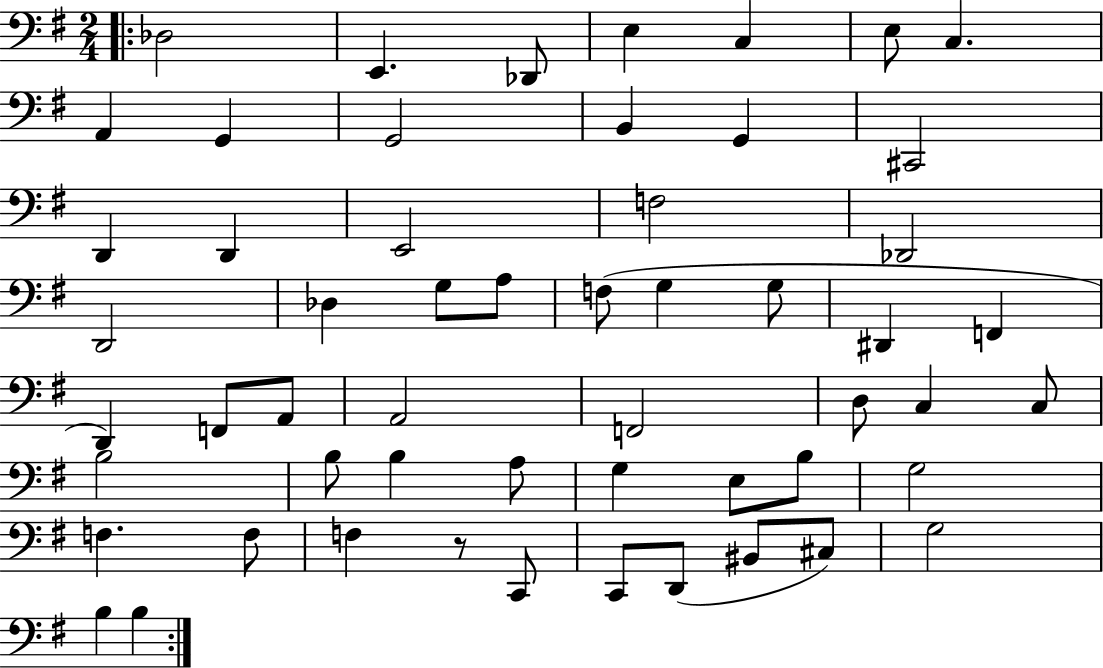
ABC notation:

X:1
T:
M:2/4
L:1/8
K:G clef=bass
|: _D,4 | E,,3 _D,, | E,2 C,2 | E, C,3 |
A,,2 G,,2 | G,,4 | B,,2 G,,2 | ^C,,4 |
D,,2 D,,2 | E,,4 | =F,4 | _D,,4 |
D,,4 | _D,2 G, A, | (=F, G,2 G, | ^D,,2 =F,,2 |
D,,2) =F,, A,, | A,,4 | =F,,4 | D, C,2 C, |
B,4 | B, B,2 A, | G,2 E, B, | G,4 |
=F,3 =F, | =F,2 z C,, | C,, (D,, ^B,, ^C,) | G,4 |
B,2 B,2 :|